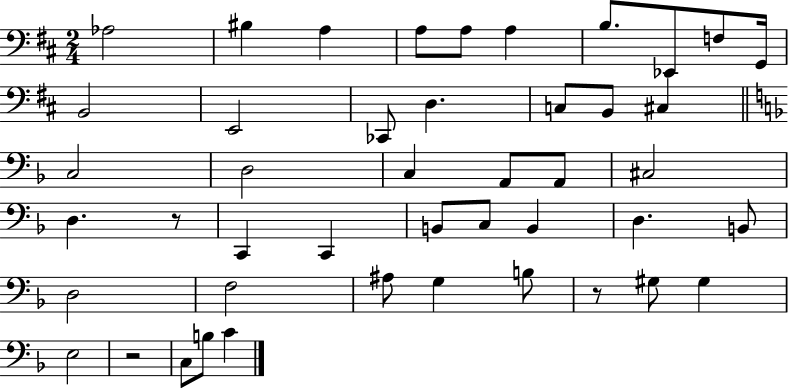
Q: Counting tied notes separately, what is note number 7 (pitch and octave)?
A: B3